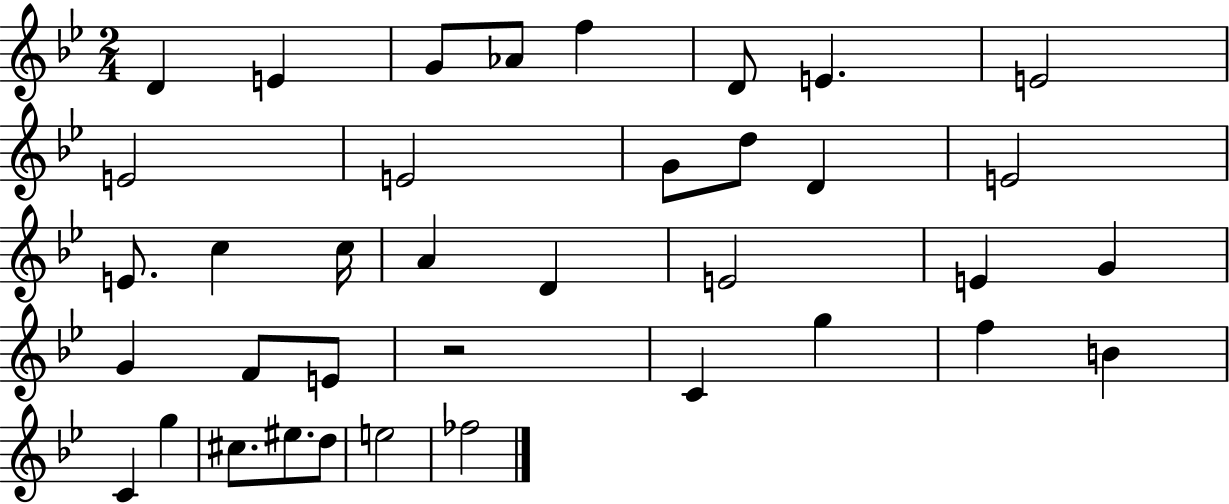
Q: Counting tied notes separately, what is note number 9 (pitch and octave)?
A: E4